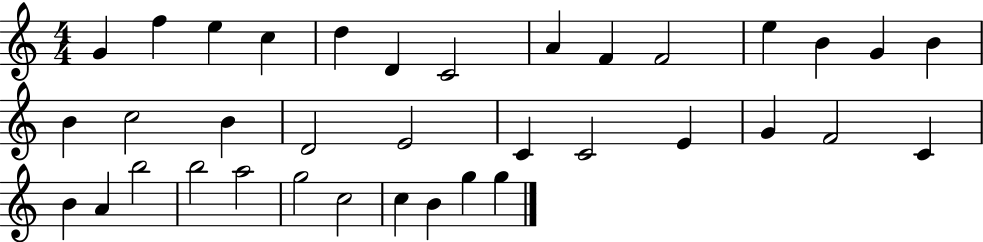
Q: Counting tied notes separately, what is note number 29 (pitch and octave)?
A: B5